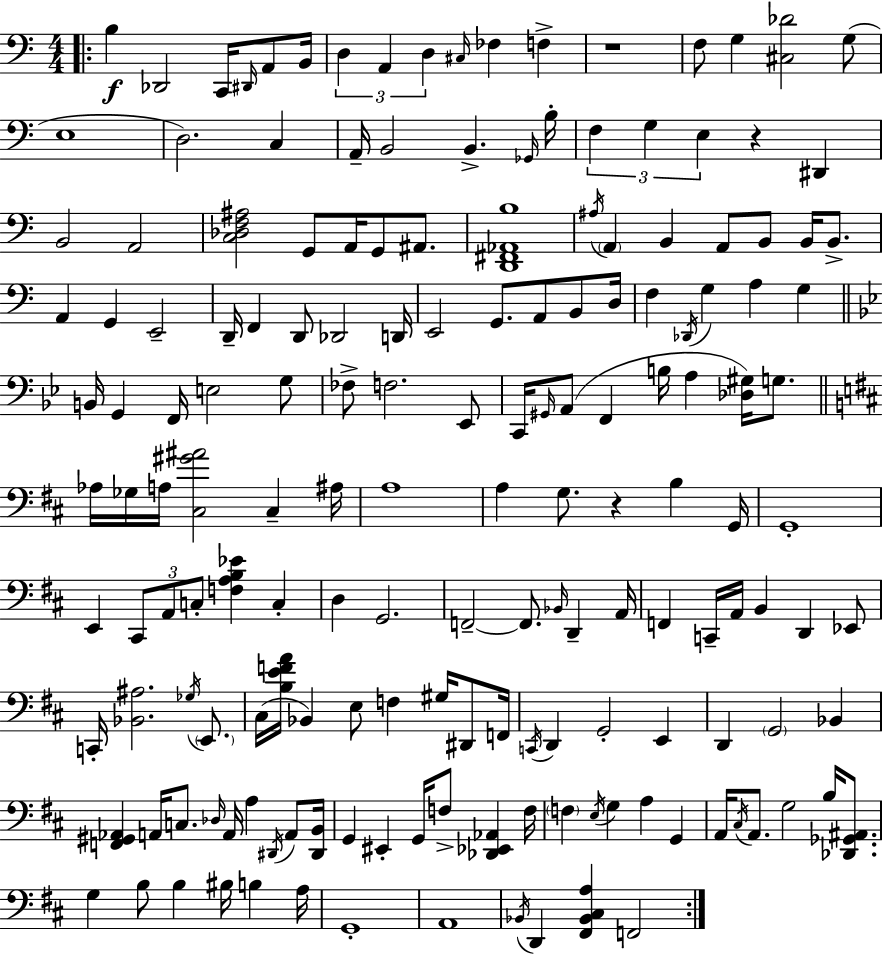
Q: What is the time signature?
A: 4/4